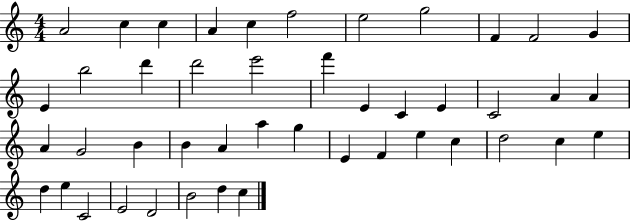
{
  \clef treble
  \numericTimeSignature
  \time 4/4
  \key c \major
  a'2 c''4 c''4 | a'4 c''4 f''2 | e''2 g''2 | f'4 f'2 g'4 | \break e'4 b''2 d'''4 | d'''2 e'''2 | f'''4 e'4 c'4 e'4 | c'2 a'4 a'4 | \break a'4 g'2 b'4 | b'4 a'4 a''4 g''4 | e'4 f'4 e''4 c''4 | d''2 c''4 e''4 | \break d''4 e''4 c'2 | e'2 d'2 | b'2 d''4 c''4 | \bar "|."
}